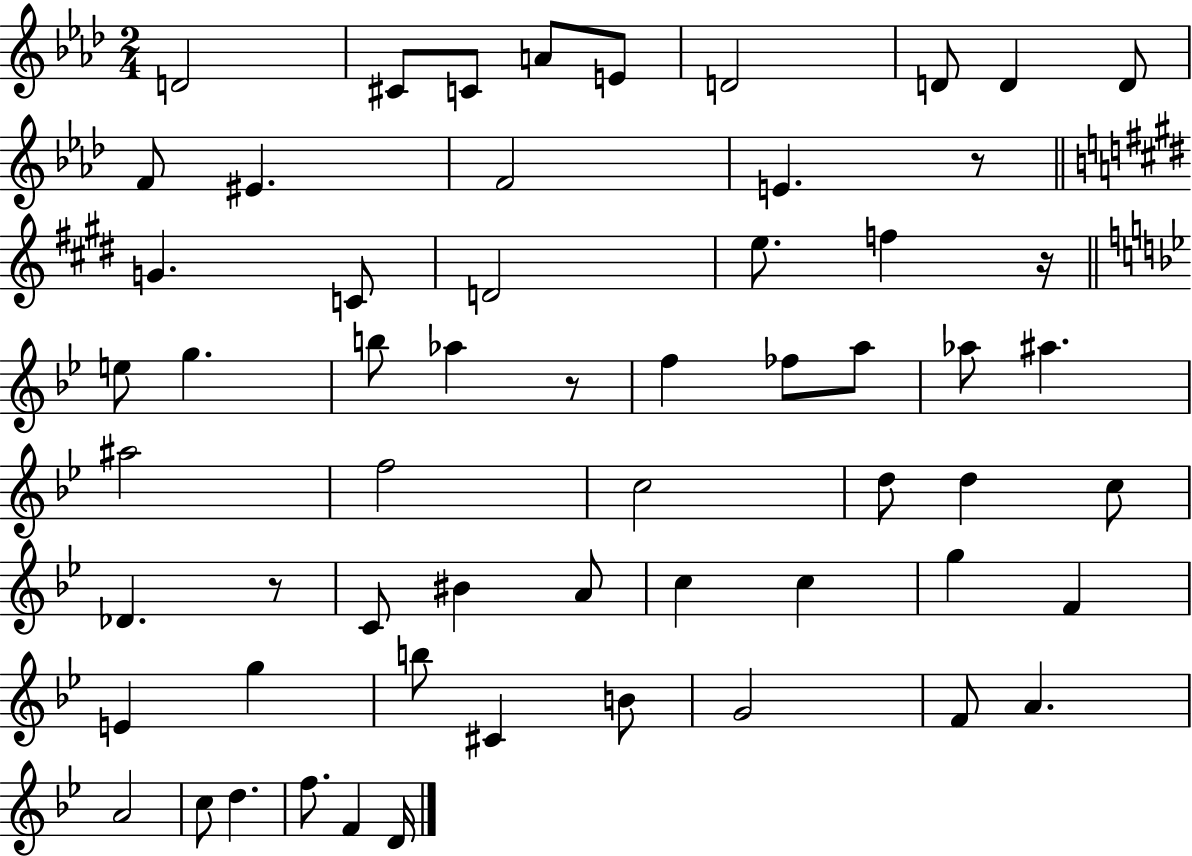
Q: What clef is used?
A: treble